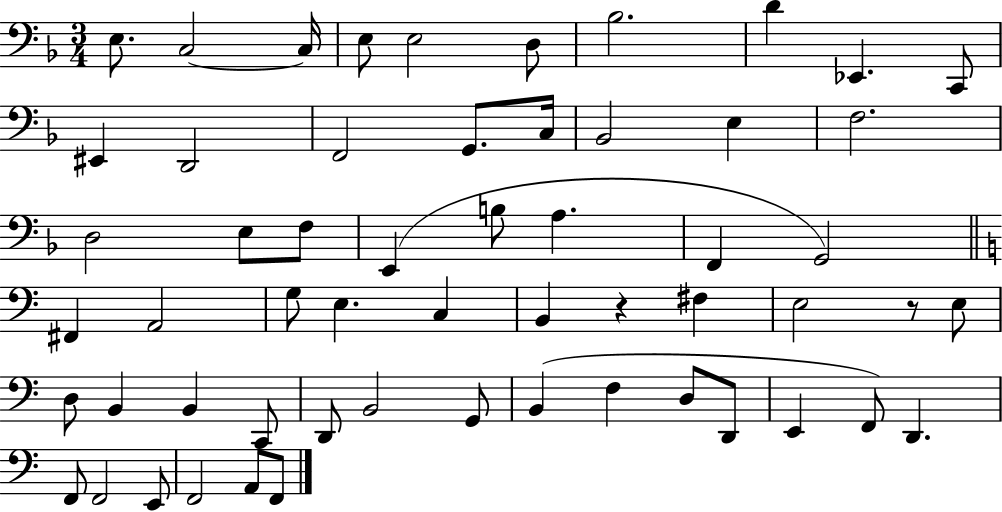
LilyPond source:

{
  \clef bass
  \numericTimeSignature
  \time 3/4
  \key f \major
  e8. c2~ c16 | e8 e2 d8 | bes2. | d'4 ees,4. c,8 | \break eis,4 d,2 | f,2 g,8. c16 | bes,2 e4 | f2. | \break d2 e8 f8 | e,4( b8 a4. | f,4 g,2) | \bar "||" \break \key c \major fis,4 a,2 | g8 e4. c4 | b,4 r4 fis4 | e2 r8 e8 | \break d8 b,4 b,4 c,8 | d,8 b,2 g,8 | b,4( f4 d8 d,8 | e,4 f,8) d,4. | \break f,8 f,2 e,8 | f,2 a,8 f,8 | \bar "|."
}